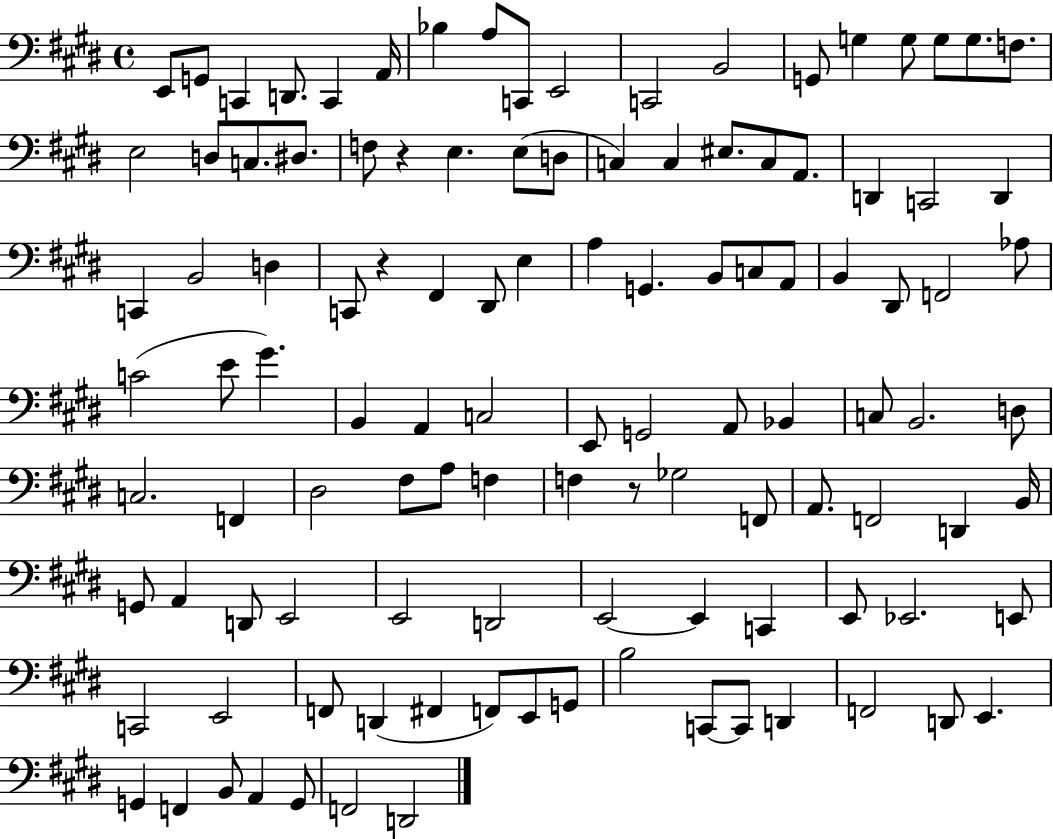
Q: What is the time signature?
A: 4/4